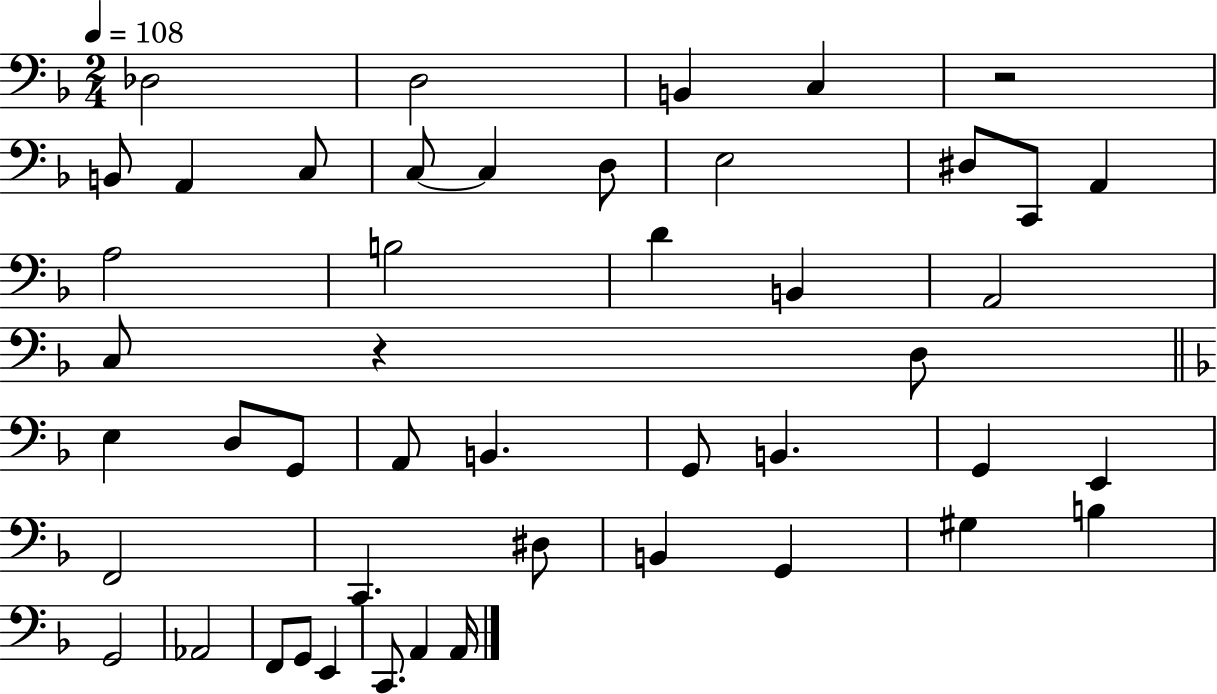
{
  \clef bass
  \numericTimeSignature
  \time 2/4
  \key f \major
  \tempo 4 = 108
  des2 | d2 | b,4 c4 | r2 | \break b,8 a,4 c8 | c8~ c4 d8 | e2 | dis8 c,8 a,4 | \break a2 | b2 | d'4 b,4 | a,2 | \break c8 r4 d8 | \bar "||" \break \key d \minor e4 d8 g,8 | a,8 b,4. | g,8 b,4. | g,4 e,4 | \break f,2 | c,4. dis8 | b,4 g,4 | gis4 b4 | \break g,2 | aes,2 | f,8 g,8 e,4 | c,8. a,4 a,16 | \break \bar "|."
}